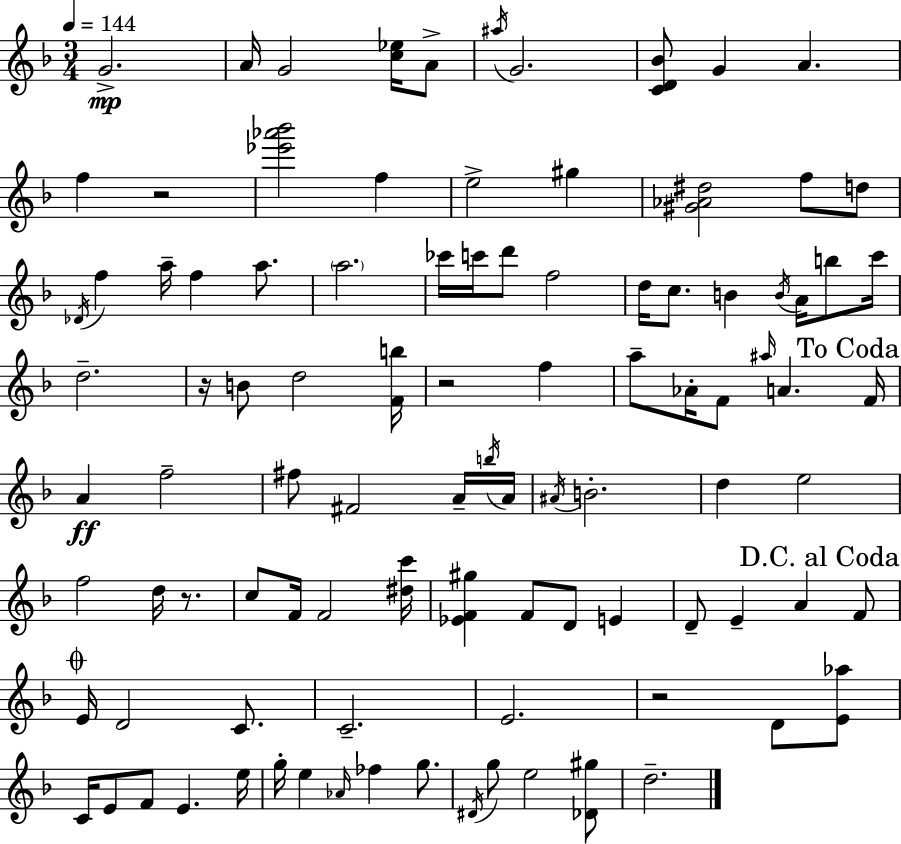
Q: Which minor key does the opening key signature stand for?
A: D minor